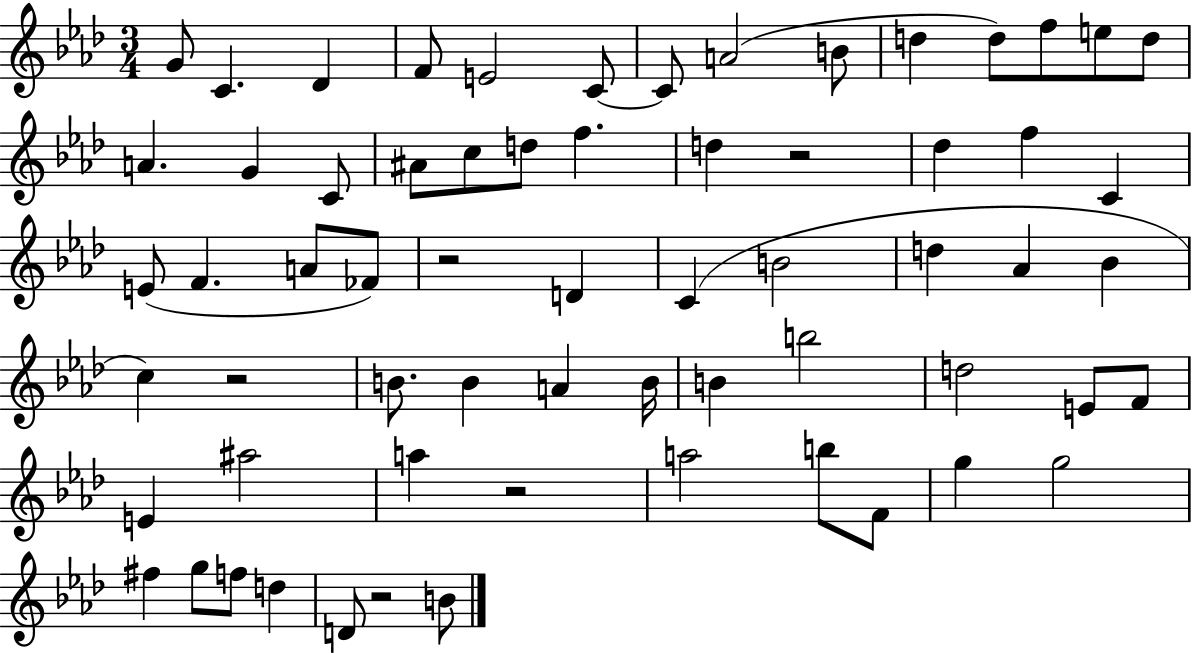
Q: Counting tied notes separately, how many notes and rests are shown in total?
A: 64